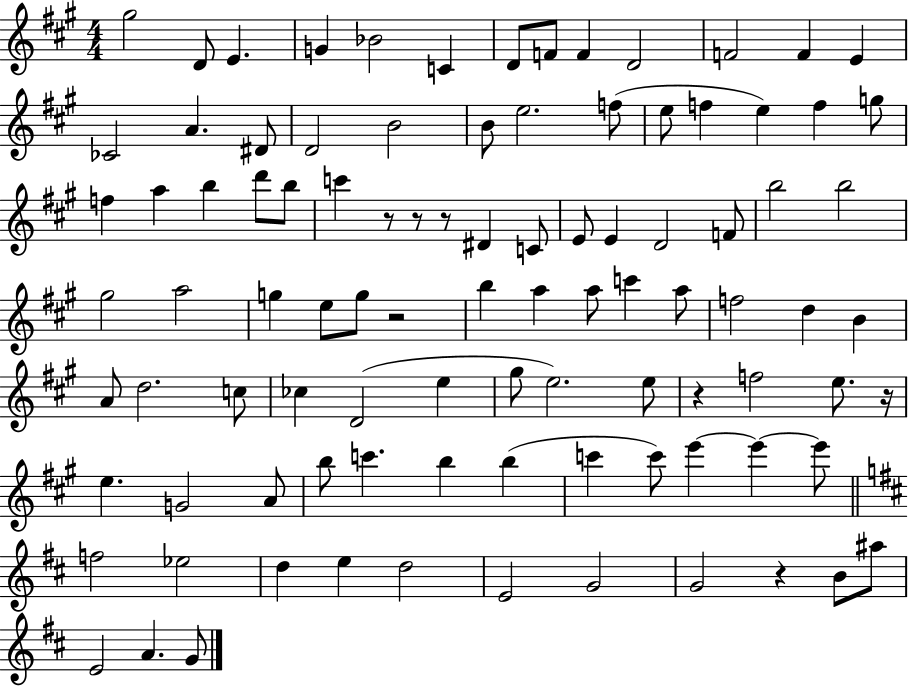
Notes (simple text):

G#5/h D4/e E4/q. G4/q Bb4/h C4/q D4/e F4/e F4/q D4/h F4/h F4/q E4/q Cb4/h A4/q. D#4/e D4/h B4/h B4/e E5/h. F5/e E5/e F5/q E5/q F5/q G5/e F5/q A5/q B5/q D6/e B5/e C6/q R/e R/e R/e D#4/q C4/e E4/e E4/q D4/h F4/e B5/h B5/h G#5/h A5/h G5/q E5/e G5/e R/h B5/q A5/q A5/e C6/q A5/e F5/h D5/q B4/q A4/e D5/h. C5/e Cb5/q D4/h E5/q G#5/e E5/h. E5/e R/q F5/h E5/e. R/s E5/q. G4/h A4/e B5/e C6/q. B5/q B5/q C6/q C6/e E6/q E6/q E6/e F5/h Eb5/h D5/q E5/q D5/h E4/h G4/h G4/h R/q B4/e A#5/e E4/h A4/q. G4/e